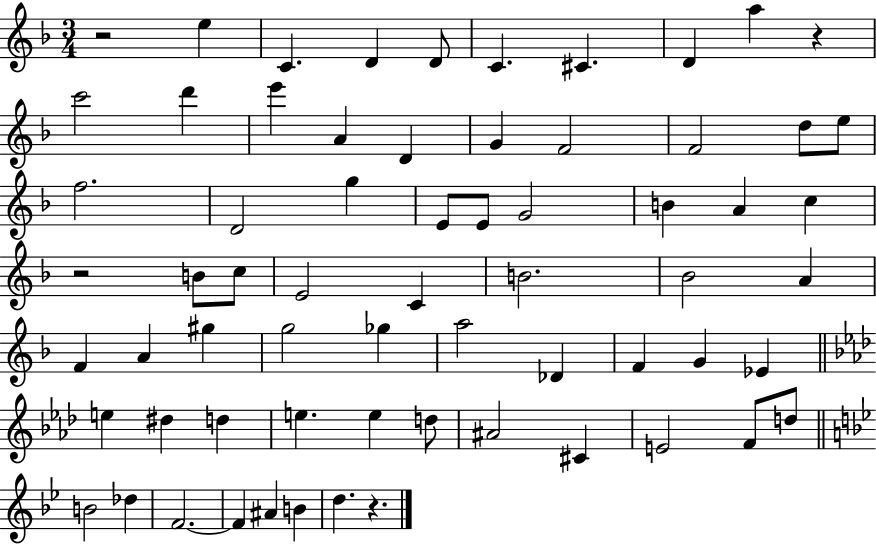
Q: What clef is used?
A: treble